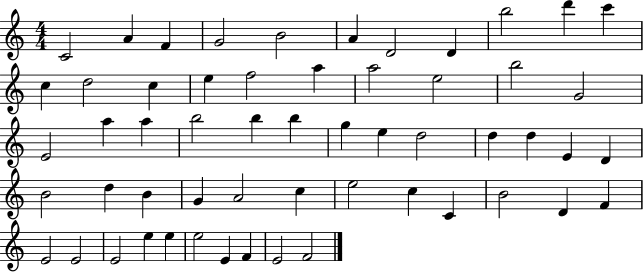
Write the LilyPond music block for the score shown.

{
  \clef treble
  \numericTimeSignature
  \time 4/4
  \key c \major
  c'2 a'4 f'4 | g'2 b'2 | a'4 d'2 d'4 | b''2 d'''4 c'''4 | \break c''4 d''2 c''4 | e''4 f''2 a''4 | a''2 e''2 | b''2 g'2 | \break e'2 a''4 a''4 | b''2 b''4 b''4 | g''4 e''4 d''2 | d''4 d''4 e'4 d'4 | \break b'2 d''4 b'4 | g'4 a'2 c''4 | e''2 c''4 c'4 | b'2 d'4 f'4 | \break e'2 e'2 | e'2 e''4 e''4 | e''2 e'4 f'4 | e'2 f'2 | \break \bar "|."
}